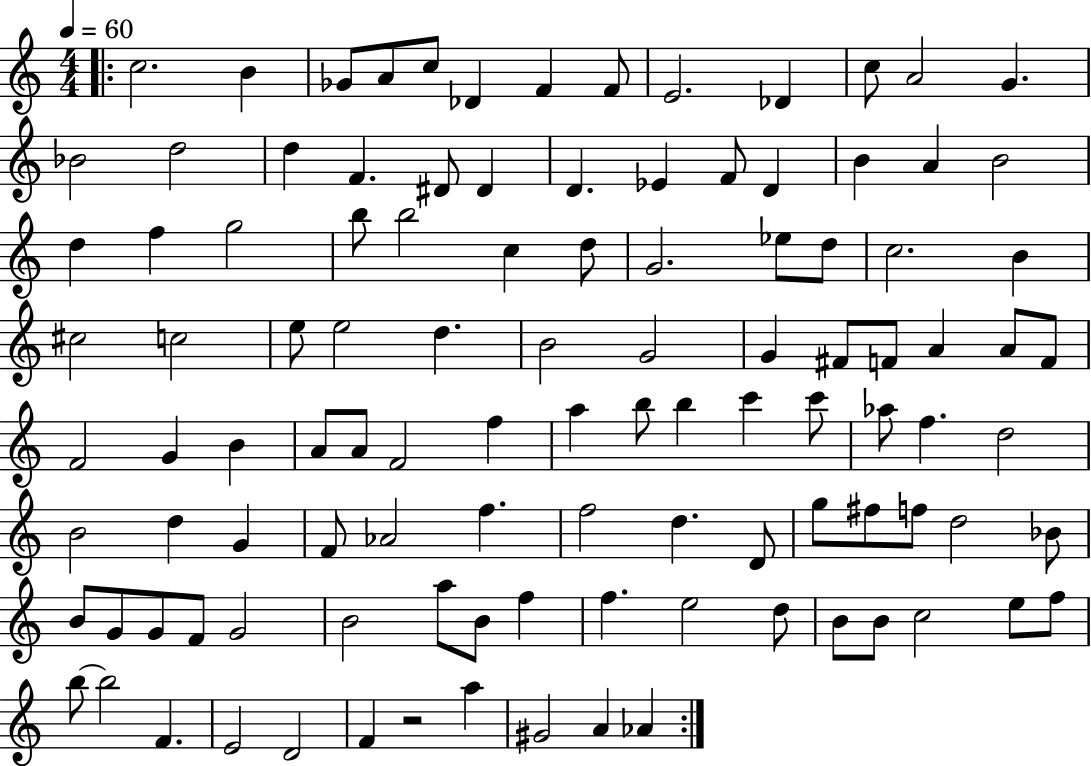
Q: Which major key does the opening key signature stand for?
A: C major